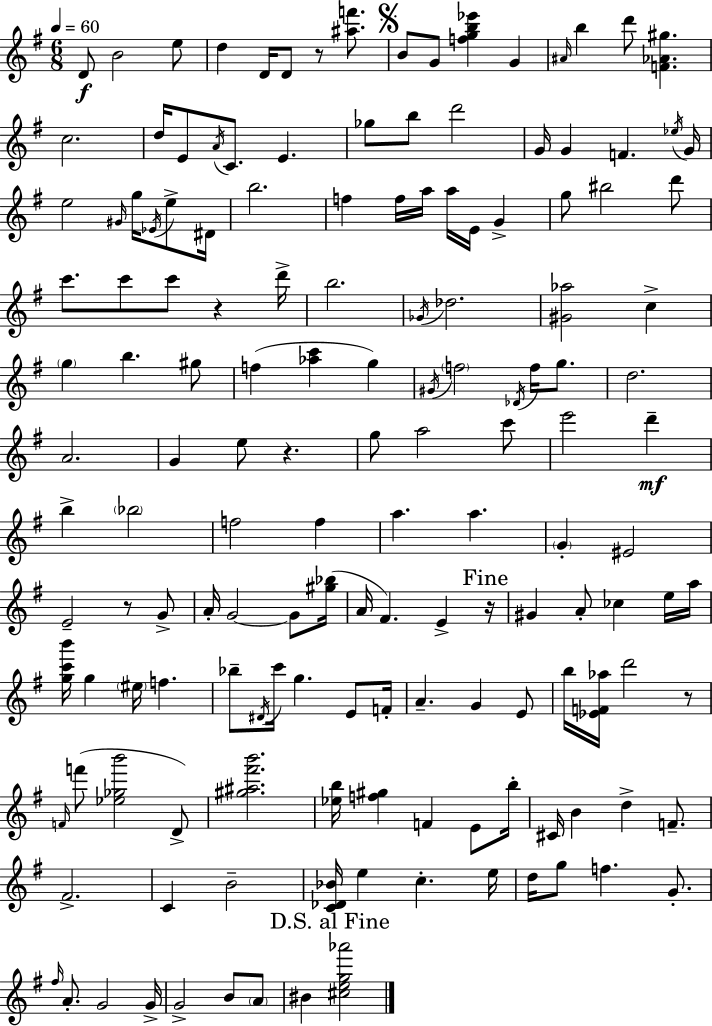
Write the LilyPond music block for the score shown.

{
  \clef treble
  \numericTimeSignature
  \time 6/8
  \key e \minor
  \tempo 4 = 60
  d'8\f b'2 e''8 | d''4 d'16 d'8 r8 <ais'' f'''>8. | \mark \markup { \musicglyph "scripts.segno" } b'8 g'8 <f'' g'' b'' ees'''>4 g'4 | \grace { ais'16 } b''4 d'''8 <f' aes' gis''>4. | \break c''2. | d''16 e'8 \acciaccatura { a'16 } c'8. e'4. | ges''8 b''8 d'''2 | g'16 g'4 f'4. \acciaccatura { ees''16 } g'16 | \break e''2 \grace { gis'16 } g''16 \acciaccatura { ees'16 } e''8-> dis'16 | b''2. | f''4 f''16 a''16 a''16 e'16 g'4-> | g''8 bis''2 d'''8 | \break c'''8. c'''8 c'''8 r4 d'''16-> | b''2. | \acciaccatura { ges'16 } des''2. | <gis' aes''>2 c''4-> | \break \parenthesize g''4 b''4. gis''8 | f''4( <aes'' c'''>4 g''4) | \acciaccatura { gis'16 } \parenthesize f''2 \acciaccatura { des'16 } f''16 g''8. | d''2. | \break a'2. | g'4 e''8 r4. | g''8 a''2 c'''8 | e'''2 d'''4--\mf | \break b''4-> \parenthesize bes''2 | f''2 f''4 | a''4. a''4. | \parenthesize g'4-. eis'2 | \break e'2-- r8 g'8-> | a'16-. g'2~ g'8 <gis'' bes''>16( | a'16 fis'4.) e'4-> r16 | \once \override Score.RehearsalMark.break-visibility = #begin-of-line-invisible \once \override Score.RehearsalMark.self-alignment-X = #RIGHT \mark "Fine" gis'4 a'8-. ces''4 e''16 a''16 | \break <g'' c''' b'''>16 g''4 \parenthesize eis''16 f''4. | bes''8-- \acciaccatura { dis'16 } c'''16 g''4. e'8 f'16-. | a'4.-- g'4 e'8 | b''16 <ees' f' aes''>16 d'''2 r8 | \break \grace { f'16 } f'''8( <ees'' ges'' b'''>2 d'8->) | <gis'' ais'' fis''' b'''>2. | <ees'' b''>16 <f'' gis''>4 f'4 e'8 b''16-. | cis'16 b'4 d''4-> f'8.-- | \break fis'2.-> | c'4 b'2-- | <c' des' bes'>16 e''4 c''4.-. e''16 | d''16 g''8 f''4. g'8.-. | \break \grace { fis''16 } a'8.-. g'2 g'16-> | g'2-> b'8 \parenthesize a'8 | bis'4 <cis'' e'' g'' aes'''>2 | \once \override Score.RehearsalMark.break-visibility = #begin-of-line-invisible \once \override Score.RehearsalMark.self-alignment-X = #RIGHT \mark "D.S. al Fine" \bar "|."
}